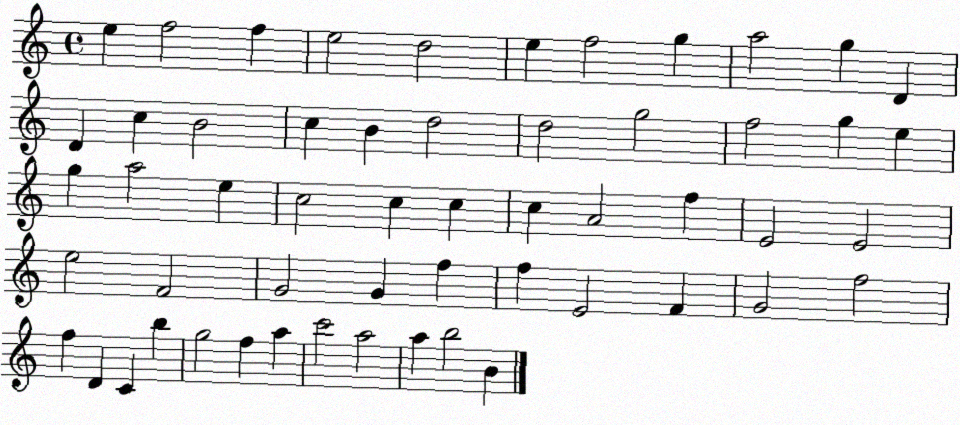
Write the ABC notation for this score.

X:1
T:
M:C
L:1/8
K:C
e2 f4 f2 | e4 d4 | e2 f4 g2 | a4 g2 D2 |
D2 c2 B4 | c2 B2 d4 | d4 g4 | f4 g2 e2 |
g2 a4 e2 | c4 c2 c2 | c2 A4 f2 | E4 E4 |
e4 F4 | G4 G2 f2 | f2 E4 F2 | G4 f4 |
f2 D2 C2 b2 | g4 f2 a2 | c'4 a4 | a2 b4 B2 |]